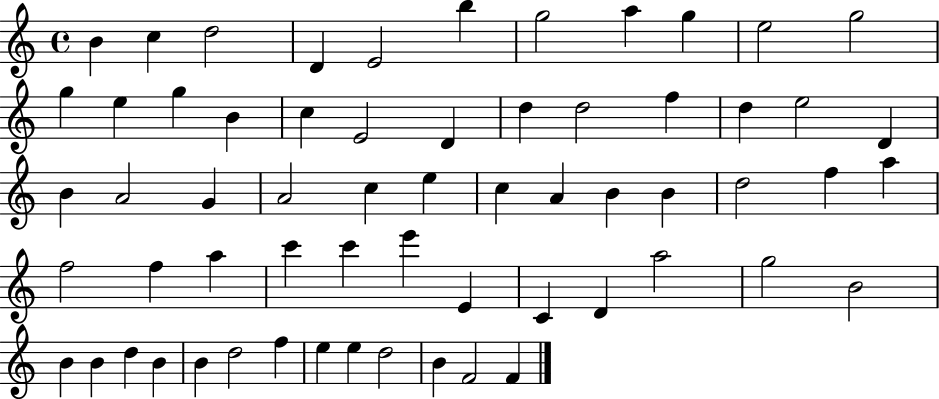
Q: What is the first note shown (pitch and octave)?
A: B4